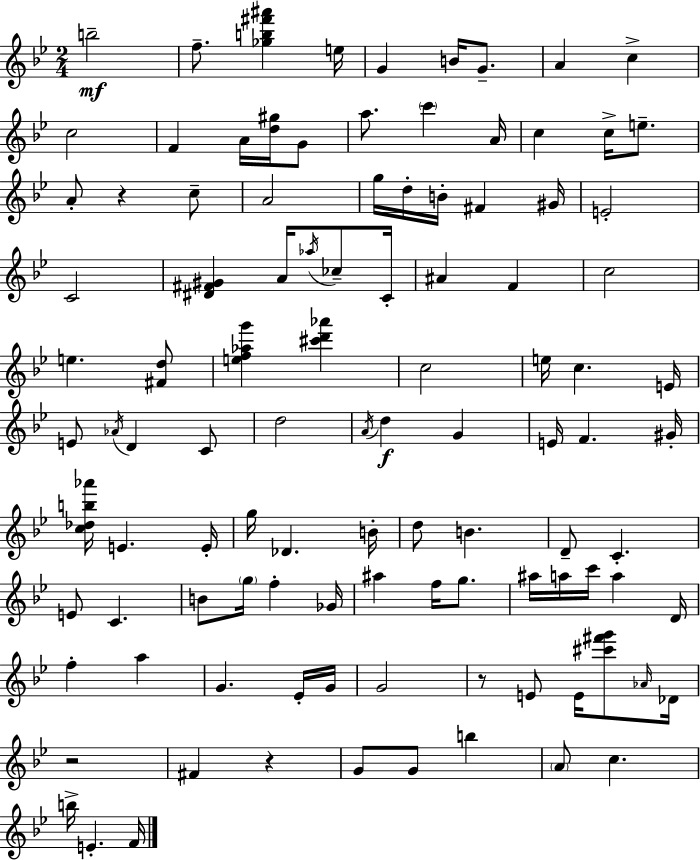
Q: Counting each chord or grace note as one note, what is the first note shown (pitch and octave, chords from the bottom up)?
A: B5